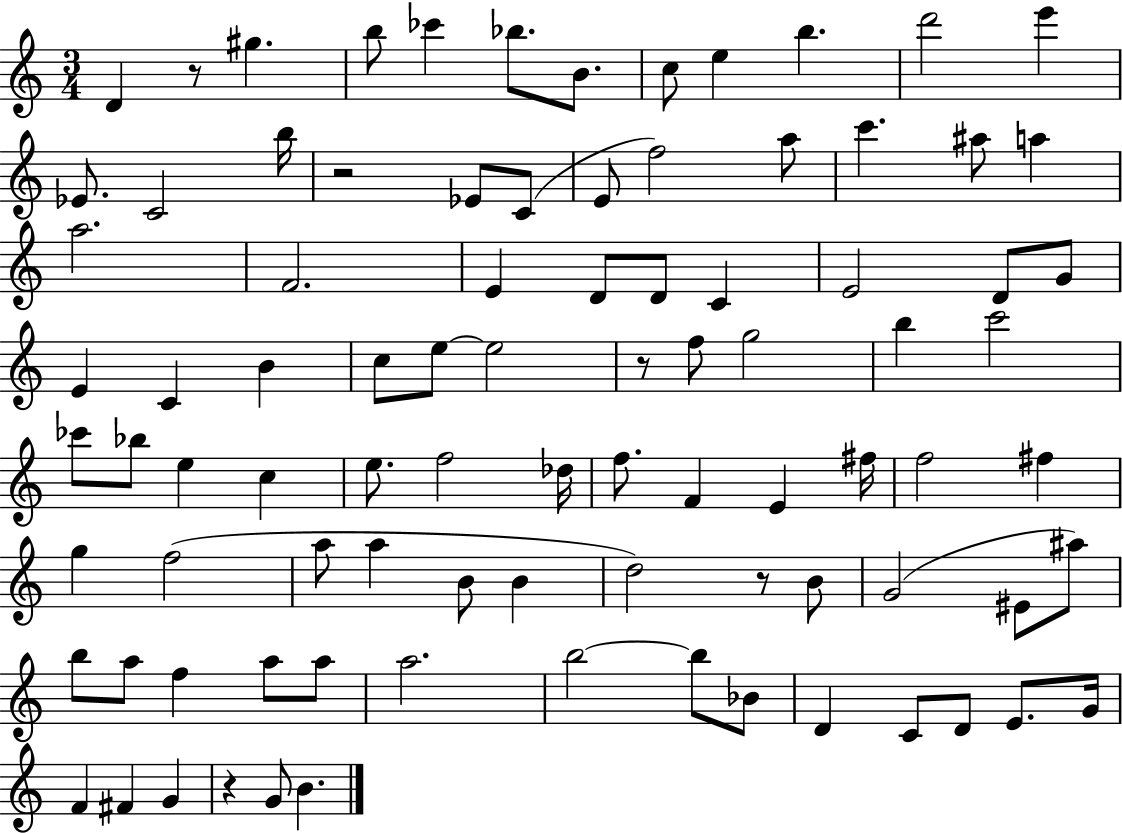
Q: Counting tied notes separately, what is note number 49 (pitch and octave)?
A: F5